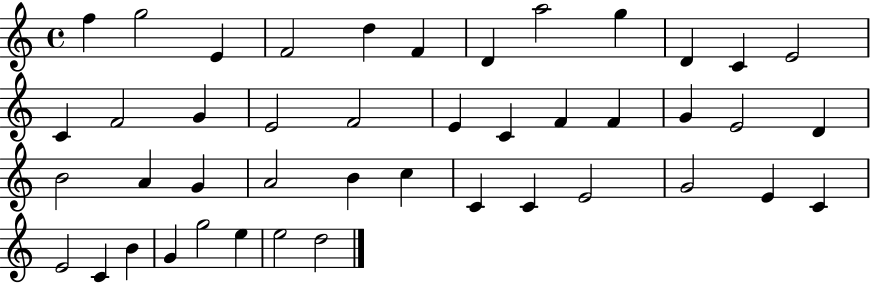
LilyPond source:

{
  \clef treble
  \time 4/4
  \defaultTimeSignature
  \key c \major
  f''4 g''2 e'4 | f'2 d''4 f'4 | d'4 a''2 g''4 | d'4 c'4 e'2 | \break c'4 f'2 g'4 | e'2 f'2 | e'4 c'4 f'4 f'4 | g'4 e'2 d'4 | \break b'2 a'4 g'4 | a'2 b'4 c''4 | c'4 c'4 e'2 | g'2 e'4 c'4 | \break e'2 c'4 b'4 | g'4 g''2 e''4 | e''2 d''2 | \bar "|."
}